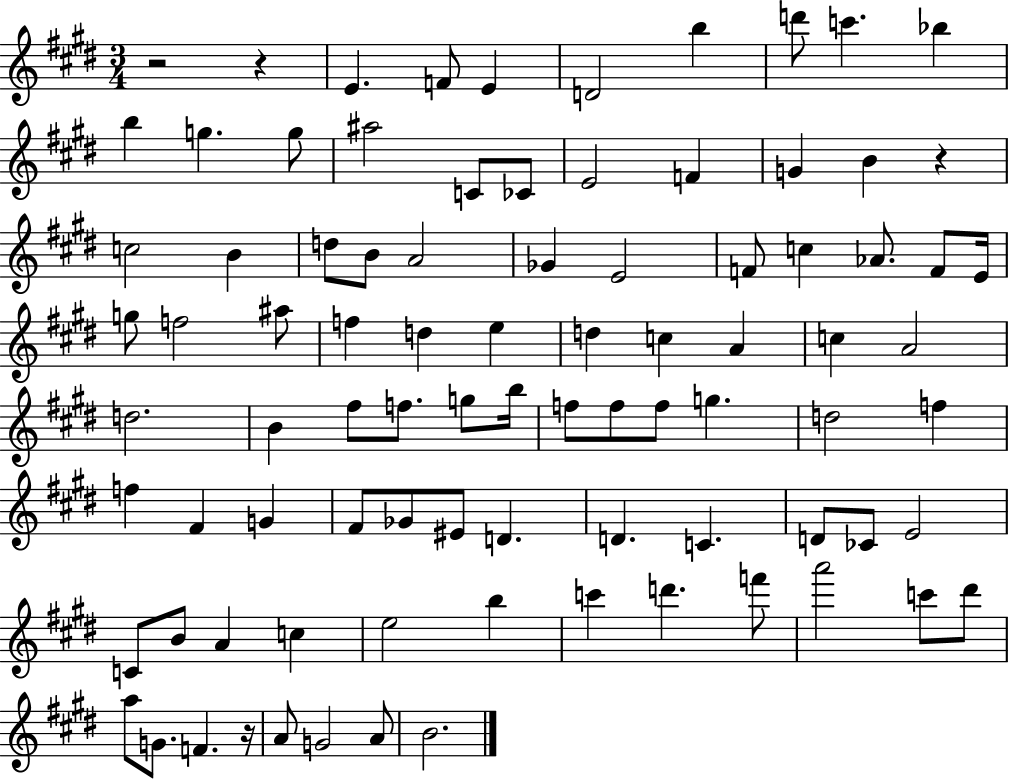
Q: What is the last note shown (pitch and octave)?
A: B4